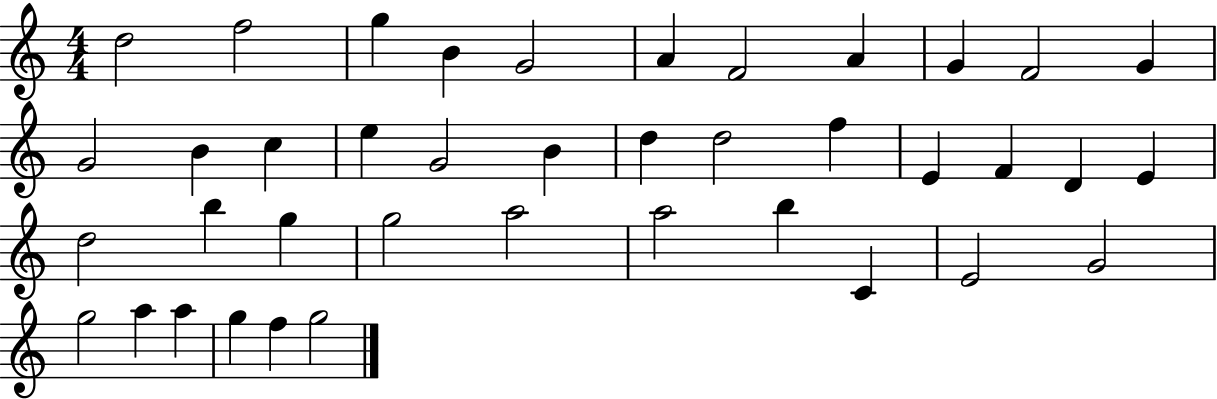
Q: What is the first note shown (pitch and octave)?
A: D5